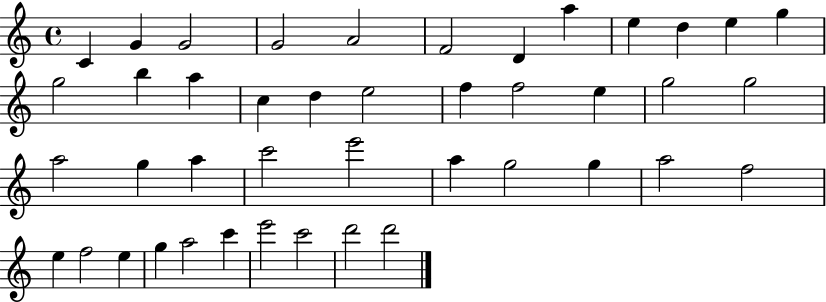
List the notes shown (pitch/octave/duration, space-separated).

C4/q G4/q G4/h G4/h A4/h F4/h D4/q A5/q E5/q D5/q E5/q G5/q G5/h B5/q A5/q C5/q D5/q E5/h F5/q F5/h E5/q G5/h G5/h A5/h G5/q A5/q C6/h E6/h A5/q G5/h G5/q A5/h F5/h E5/q F5/h E5/q G5/q A5/h C6/q E6/h C6/h D6/h D6/h